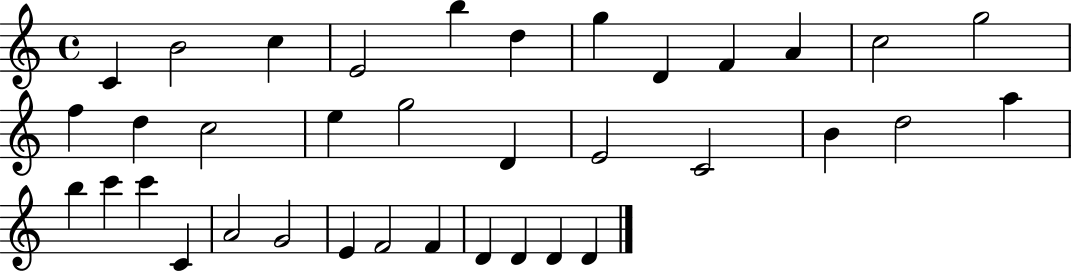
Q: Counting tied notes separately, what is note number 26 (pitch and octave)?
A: C6